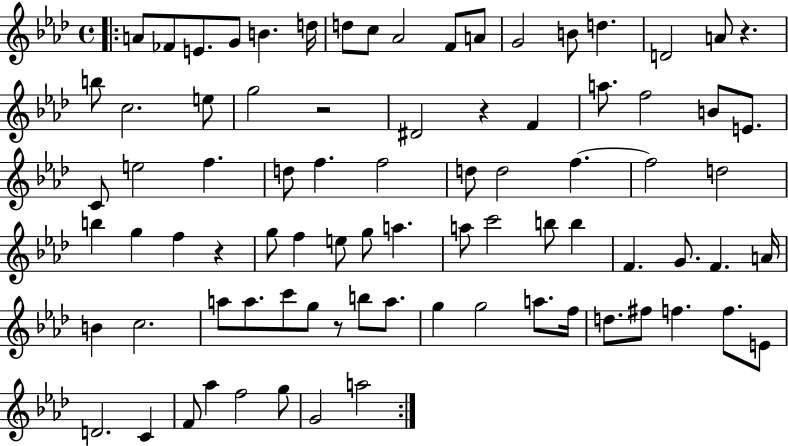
X:1
T:
M:C
L:1/8
K:Ab
|: =A _F =E3/2 G =B3 =d/2 | =d c A4 F =A | G4 =B =d3 | =D4 =A z3 |
=b c6 =e | g4 z4 | ^D4 z2 F2 | =a3/2 f4 =B =E3/2 |
C =e4 f3 | =d f3 f4 | =d =d4 f3- | f4 =d4 |
=b2 g2 f2 z2 | g f2 =e g =a3 | =a c'4 =b =b2 | F3 G3/2 F3 =A/2 |
=B2 c6 | =a =a3/2 c' g z =b =a3/2 | g2 g4 =a3/2 f/2 | =d3/2 ^f =f3 =f3/2 =E |
=D6 C2 | F a2 f4 g | G4 =a4 :|